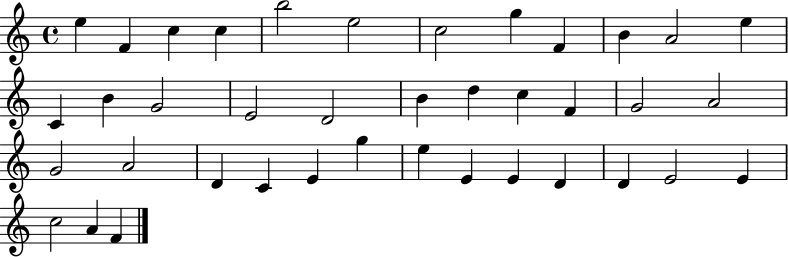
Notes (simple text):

E5/q F4/q C5/q C5/q B5/h E5/h C5/h G5/q F4/q B4/q A4/h E5/q C4/q B4/q G4/h E4/h D4/h B4/q D5/q C5/q F4/q G4/h A4/h G4/h A4/h D4/q C4/q E4/q G5/q E5/q E4/q E4/q D4/q D4/q E4/h E4/q C5/h A4/q F4/q